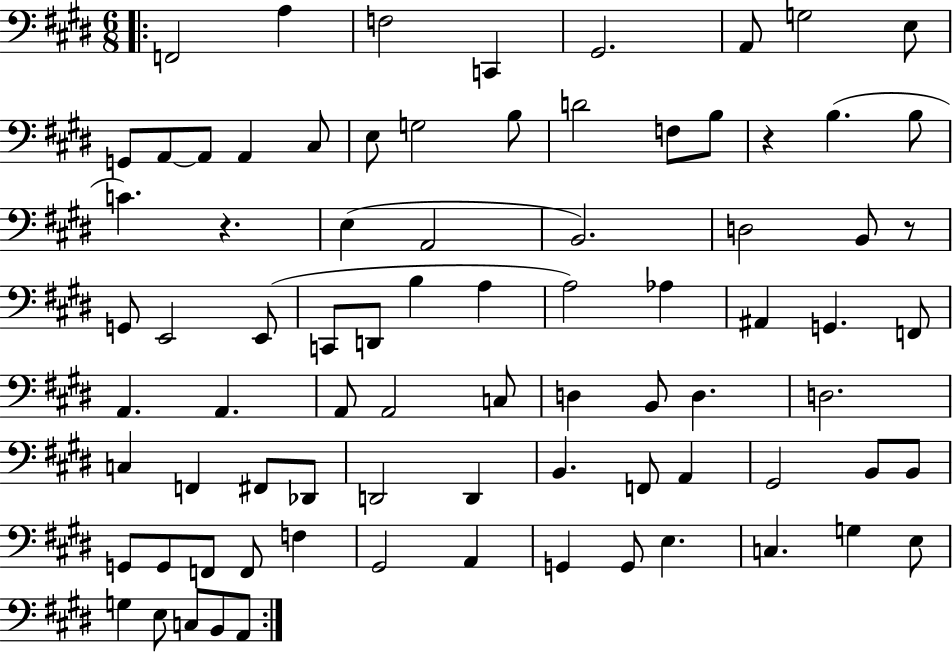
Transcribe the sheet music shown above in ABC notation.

X:1
T:
M:6/8
L:1/8
K:E clef=bass
|: =F,,4 A,2 | =F,4 =C,,2 | G,,6 | A,, =G,4 E, |
=G,, A,,- A,, A,,2 C, | E, =G,4 B, | =D4 =F, B, | z2 (B,3 B, |
=C3) z3 | (E,2 A,,4 | B,,6) | =D,4 B,, z |
=G,, E,,4 (E,, | =C,, =D,, B,2 A,2 | A,4) _A,2 | ^A,,2 =G,,3 =F,, |
A,,3 A,,3 | A,, A,,4 =C, | =D,2 B,, =D,3 | =D,6 |
=C,2 =F,,2 ^F,, _D,, | =D,,4 =D,,2 | B,,3 =F,, A,,2 | G,,4 B,, B,, |
=G,, =G,, =F,, =F,, =F,2 | G,,4 A,,2 | =G,,2 =G,, E,3 | =C,3 =G,2 E, |
=G,2 E, =C, B,, A,, :|